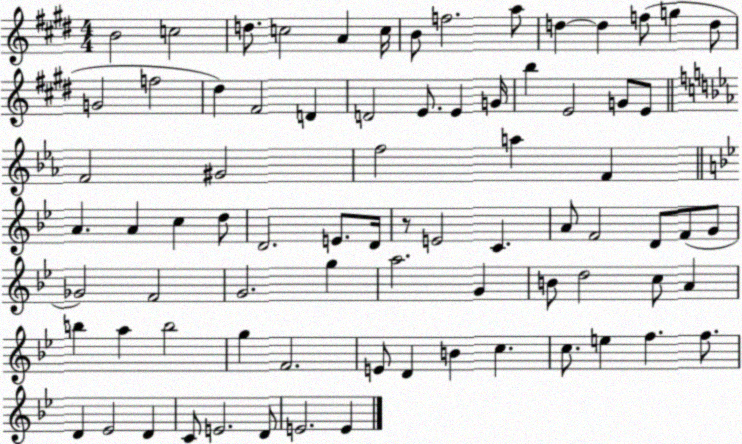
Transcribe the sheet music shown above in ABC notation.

X:1
T:
M:4/4
L:1/8
K:E
B4 =c4 | =d3/2 =c4 A2 =c/2 | B =f6 a | =d2- =d2 (=f =g2 =d |
=G4 =f4 | d2) F4 =D2 | =D4 E3/2 E2 =G/2 | b2 E4 =G E ||
K:Cm
F4 ^G4 | f4 =a2 F2 ||
K:Gm
A3 A2 c2 d | D6 =E3/2 D/2 | z =E4 C3 | A F4 D (F G |
_G4) F4 | G6 g2 | a6 G2 | =B d4 c A2 |
=b2 a2 =b4 | g2 F6 | =E D2 =B2 c3 | c3/2 =e2 f3 f3/2 |
D2 E4 D2 | C =E6 D | =E6 =E2 |]